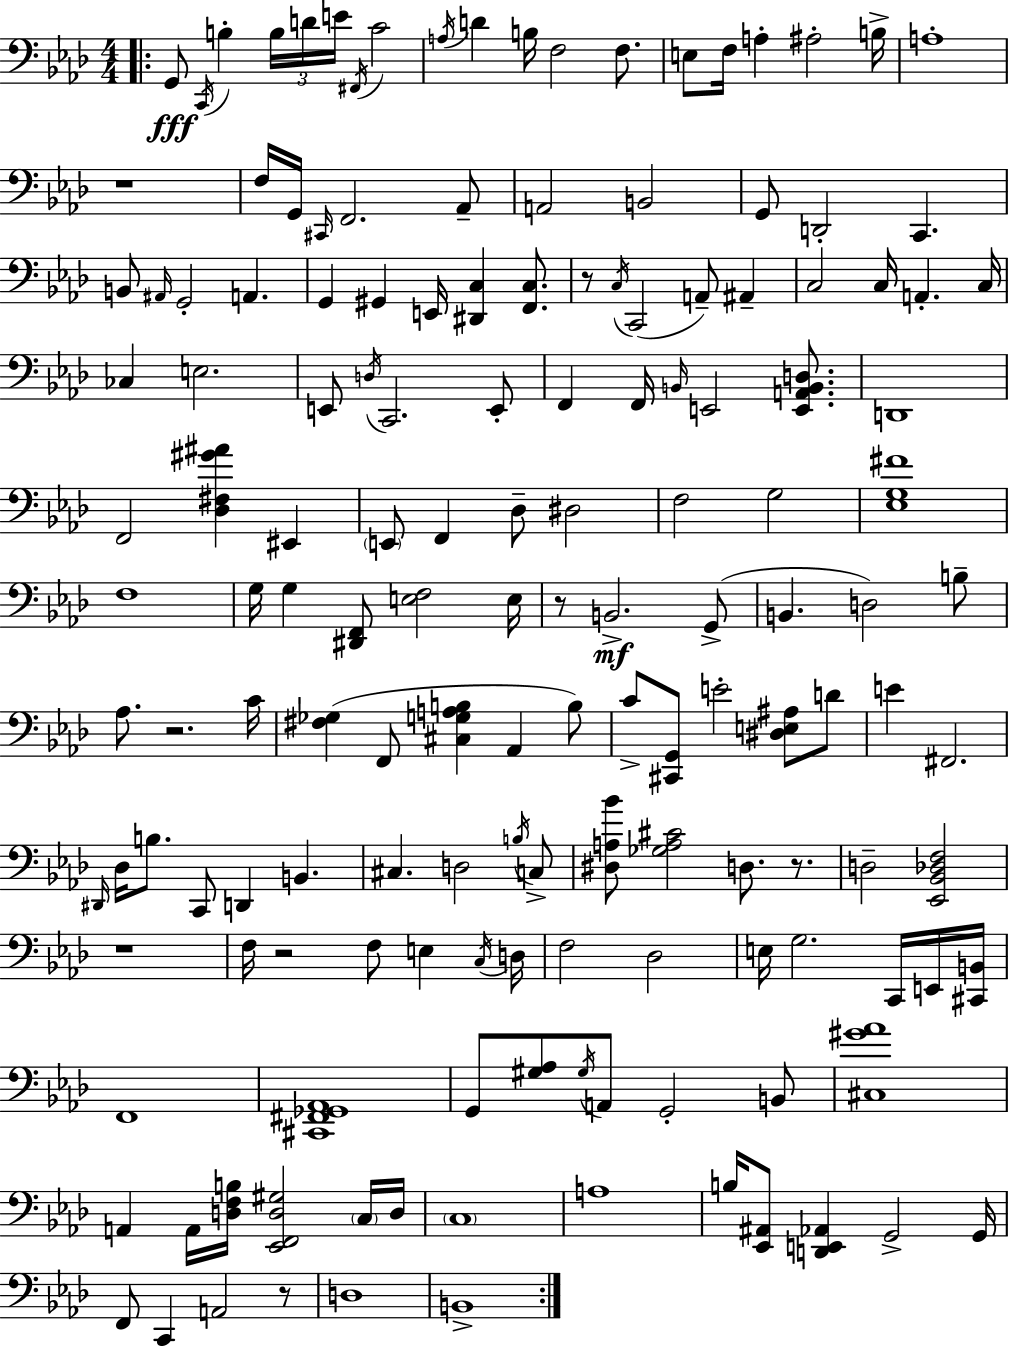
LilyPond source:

{
  \clef bass
  \numericTimeSignature
  \time 4/4
  \key aes \major
  \repeat volta 2 { \bar ".|:" g,8\fff \acciaccatura { c,16 } b4-. \tuplet 3/2 { b16 d'16 e'16 } \acciaccatura { fis,16 } c'2 | \acciaccatura { a16 } d'4 b16 f2 f8. | e8 f16 a4-. ais2-. b16-> | a1-. | \break r1 | f16 g,16 \grace { cis,16 } f,2. aes,8-- | a,2 b,2 | g,8 d,2-. c,4. | \break b,8 \grace { ais,16 } g,2-. a,4. | g,4 gis,4 e,16 <dis, c>4 <f, c>8. | r8 \acciaccatura { c16 }( c,2 a,8--) ais,4-- | c2 c16 a,4.-. c16 | \break ces4 e2. | e,8 \acciaccatura { d16 } c,2. e,8-. | f,4 f,16 \grace { b,16 } e,2 <e, a, b, d>8. | d,1 | \break f,2 <des fis gis' ais'>4 eis,4 | \parenthesize e,8 f,4 des8-- dis2 | f2 g2 | <ees g fis'>1 | \break f1 | g16 g4 <dis, f,>8 <e f>2 e16 | r8 b,2.->\mf g,8->( | b,4. d2) b8-- | \break aes8. r2. c'16 | <fis ges>4( f,8 <cis g a b>4 aes,4 b8) | c'8-> <cis, g,>8 e'2-. <dis e ais>8 d'8 | e'4 fis,2. | \break \grace { dis,16 } des16 b8. c,8 d,4 b,4. | cis4. d2 \acciaccatura { b16 } c8-> | <dis a bes'>8 <ges a cis'>2 d8. r8. | d2-- <ees, bes, des f>2 | \break r1 | f16 r2 f8 e4 \acciaccatura { c16 } d16 | f2 des2 | e16 g2. c,16 e,16 <cis, b,>16 | \break f,1 | <cis, fis, ges, aes,>1 | g,8 <gis aes>8 \acciaccatura { gis16 } a,8 g,2-. b,8 | <cis gis' aes'>1 | \break a,4 a,16 <d f b>16 <ees, f, d gis>2 \parenthesize c16 d16 | \parenthesize c1 | a1 | b16 <ees, ais,>8 <d, e, aes,>4 g,2-> g,16 | \break f,8 c,4 a,2 r8 | d1 | b,1-> | }
}